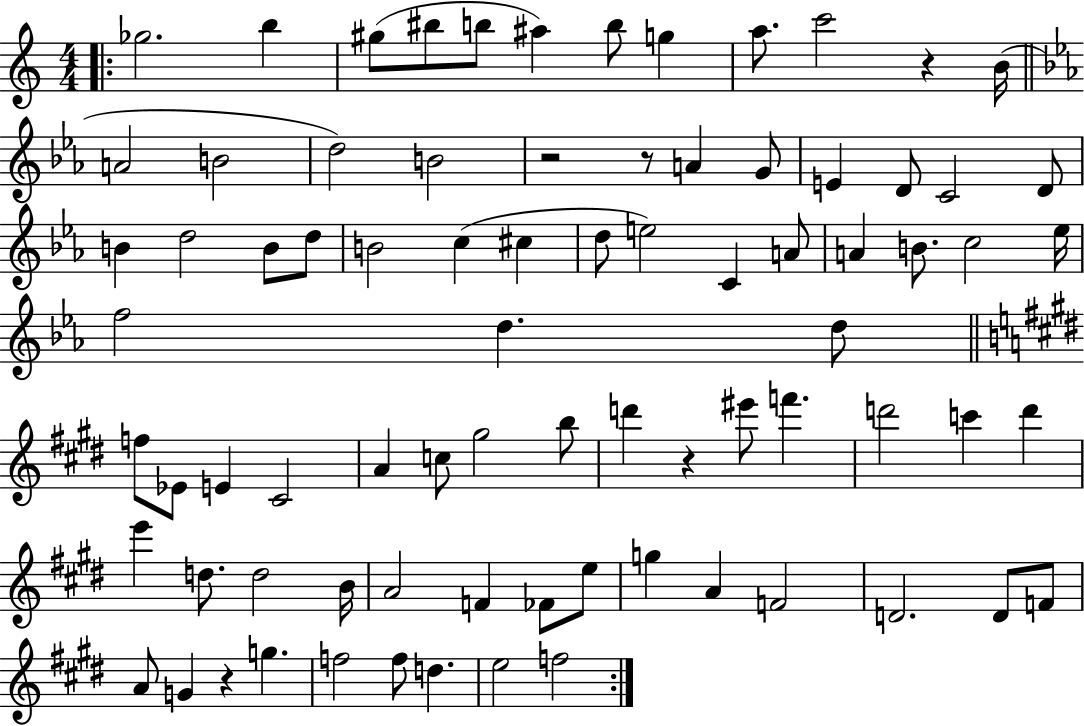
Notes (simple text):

Gb5/h. B5/q G#5/e B#5/e B5/e A#5/q B5/e G5/q A5/e. C6/h R/q B4/s A4/h B4/h D5/h B4/h R/h R/e A4/q G4/e E4/q D4/e C4/h D4/e B4/q D5/h B4/e D5/e B4/h C5/q C#5/q D5/e E5/h C4/q A4/e A4/q B4/e. C5/h Eb5/s F5/h D5/q. D5/e F5/e Eb4/e E4/q C#4/h A4/q C5/e G#5/h B5/e D6/q R/q E#6/e F6/q. D6/h C6/q D6/q E6/q D5/e. D5/h B4/s A4/h F4/q Fb4/e E5/e G5/q A4/q F4/h D4/h. D4/e F4/e A4/e G4/q R/q G5/q. F5/h F5/e D5/q. E5/h F5/h